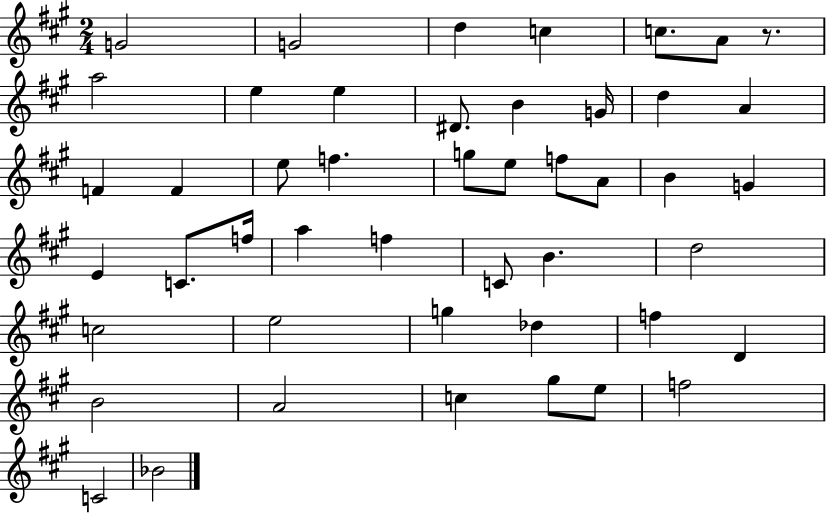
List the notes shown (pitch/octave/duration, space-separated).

G4/h G4/h D5/q C5/q C5/e. A4/e R/e. A5/h E5/q E5/q D#4/e. B4/q G4/s D5/q A4/q F4/q F4/q E5/e F5/q. G5/e E5/e F5/e A4/e B4/q G4/q E4/q C4/e. F5/s A5/q F5/q C4/e B4/q. D5/h C5/h E5/h G5/q Db5/q F5/q D4/q B4/h A4/h C5/q G#5/e E5/e F5/h C4/h Bb4/h